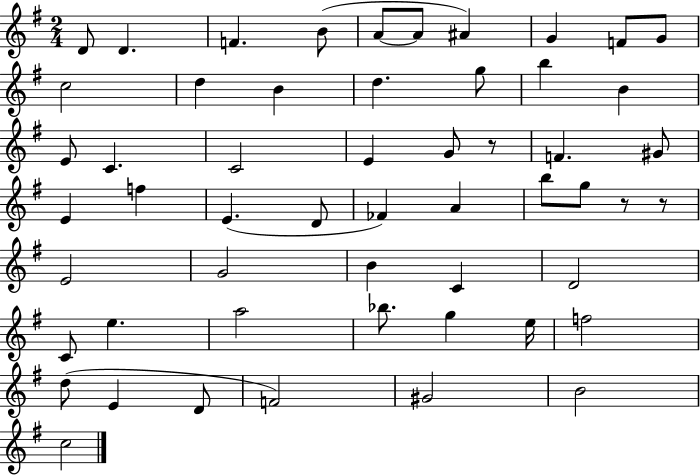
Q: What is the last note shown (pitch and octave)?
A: C5